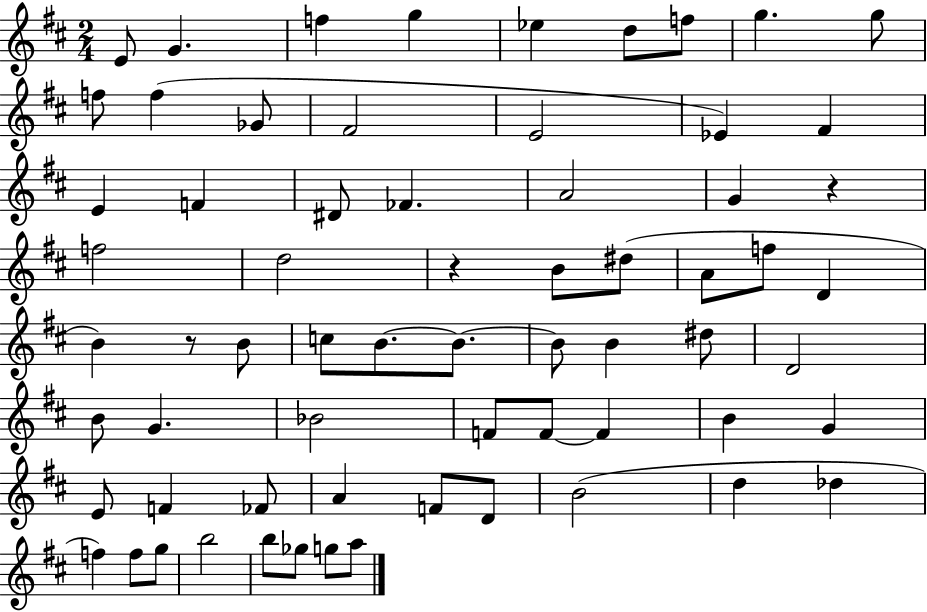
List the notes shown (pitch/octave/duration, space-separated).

E4/e G4/q. F5/q G5/q Eb5/q D5/e F5/e G5/q. G5/e F5/e F5/q Gb4/e F#4/h E4/h Eb4/q F#4/q E4/q F4/q D#4/e Fb4/q. A4/h G4/q R/q F5/h D5/h R/q B4/e D#5/e A4/e F5/e D4/q B4/q R/e B4/e C5/e B4/e. B4/e. B4/e B4/q D#5/e D4/h B4/e G4/q. Bb4/h F4/e F4/e F4/q B4/q G4/q E4/e F4/q Fb4/e A4/q F4/e D4/e B4/h D5/q Db5/q F5/q F5/e G5/e B5/h B5/e Gb5/e G5/e A5/e